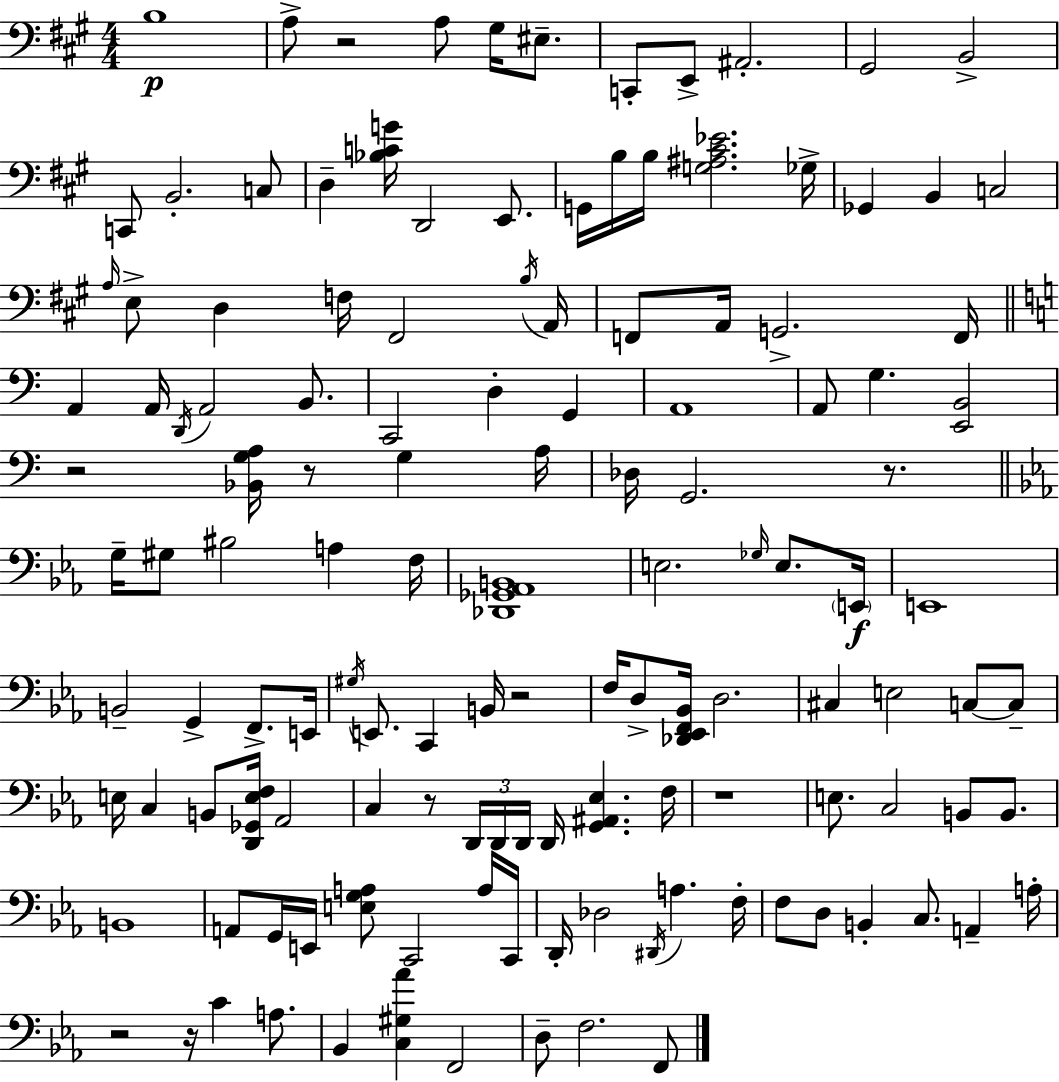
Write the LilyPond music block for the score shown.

{
  \clef bass
  \numericTimeSignature
  \time 4/4
  \key a \major
  b1\p | a8-> r2 a8 gis16 eis8.-- | c,8-. e,8-> ais,2.-. | gis,2 b,2-> | \break c,8 b,2.-. c8 | d4-- <bes c' g'>16 d,2 e,8. | g,16 b16 b16 <g ais cis' ees'>2. ges16-> | ges,4 b,4 c2 | \break \grace { a16 } e8-> d4 f16 fis,2 \acciaccatura { b16 } a,16 | f,8 a,16 g,2.-> f,16 | \bar "||" \break \key c \major a,4 a,16 \acciaccatura { d,16 } a,2 b,8. | c,2 d4-. g,4 | a,1 | a,8 g4. <e, b,>2 | \break r2 <bes, g a>16 r8 g4 a16 | des16 g,2. r8. | \bar "||" \break \key ees \major g16-- gis8 bis2 a4 f16 | <des, ges, aes, b,>1 | e2. \grace { ges16 } e8. \parenthesize e,16\f | e,1 | \break b,2-- g,4-> f,8.-> e,16 | \acciaccatura { gis16 } e,8. c,4 b,16 r2 | f16 d8-> <des, ees, f, bes,>16 d2. | cis4 e2 c8~ c8-- | \break e16 c4 b,8 <d, ges, e f>16 aes,2 | c4 r8 \tuplet 3/2 { d,16 d,16 d,16 } d,16 <g, ais, ees>4. f16 | r1 | e8. c2 b,8 b,8. | \break b,1 | a,8 g,16 e,16 <e g a>8 c,2 a16 c,16 | d,16-. des2 \acciaccatura { dis,16 } a4. f16-. | f8 d8 b,4-. c8. a,4-- a16-. | \break r2 r16 c'4 a8. | bes,4 <c gis aes'>4 f,2 | d8-- f2. f,8 | \bar "|."
}